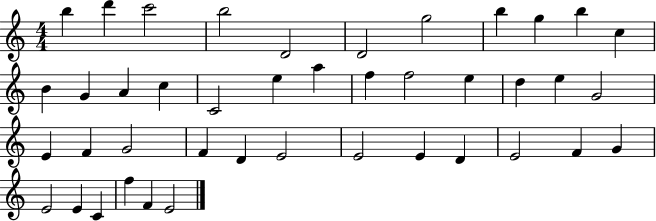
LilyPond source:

{
  \clef treble
  \numericTimeSignature
  \time 4/4
  \key c \major
  b''4 d'''4 c'''2 | b''2 d'2 | d'2 g''2 | b''4 g''4 b''4 c''4 | \break b'4 g'4 a'4 c''4 | c'2 e''4 a''4 | f''4 f''2 e''4 | d''4 e''4 g'2 | \break e'4 f'4 g'2 | f'4 d'4 e'2 | e'2 e'4 d'4 | e'2 f'4 g'4 | \break e'2 e'4 c'4 | f''4 f'4 e'2 | \bar "|."
}